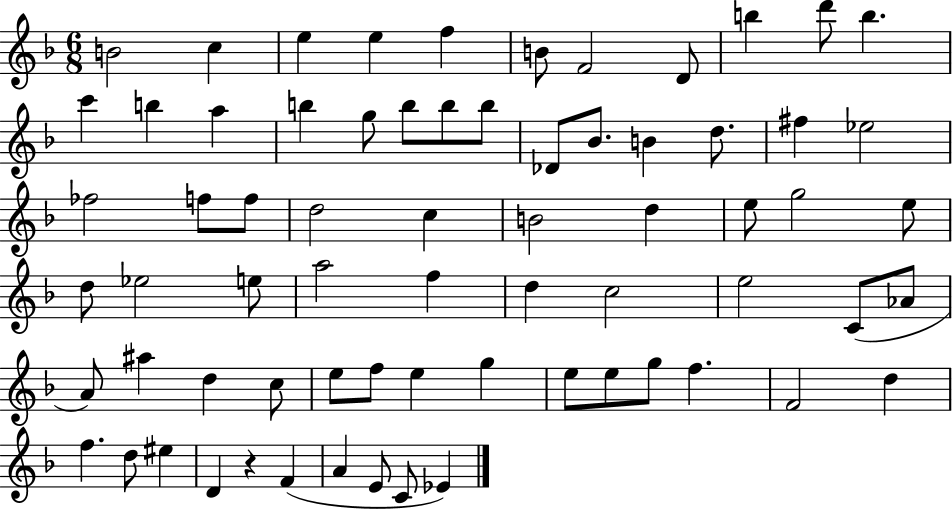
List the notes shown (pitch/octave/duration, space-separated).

B4/h C5/q E5/q E5/q F5/q B4/e F4/h D4/e B5/q D6/e B5/q. C6/q B5/q A5/q B5/q G5/e B5/e B5/e B5/e Db4/e Bb4/e. B4/q D5/e. F#5/q Eb5/h Fb5/h F5/e F5/e D5/h C5/q B4/h D5/q E5/e G5/h E5/e D5/e Eb5/h E5/e A5/h F5/q D5/q C5/h E5/h C4/e Ab4/e A4/e A#5/q D5/q C5/e E5/e F5/e E5/q G5/q E5/e E5/e G5/e F5/q. F4/h D5/q F5/q. D5/e E#5/q D4/q R/q F4/q A4/q E4/e C4/e Eb4/q